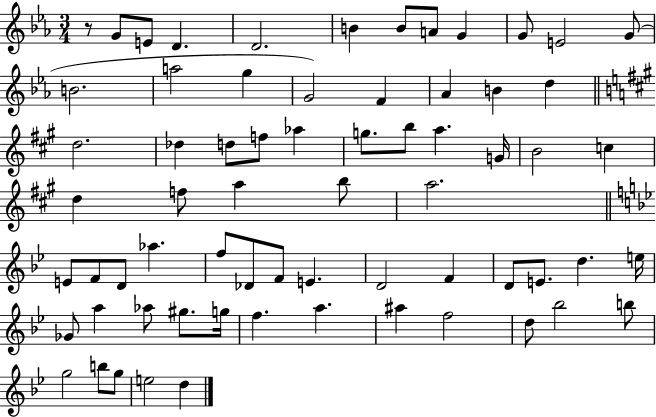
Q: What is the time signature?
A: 3/4